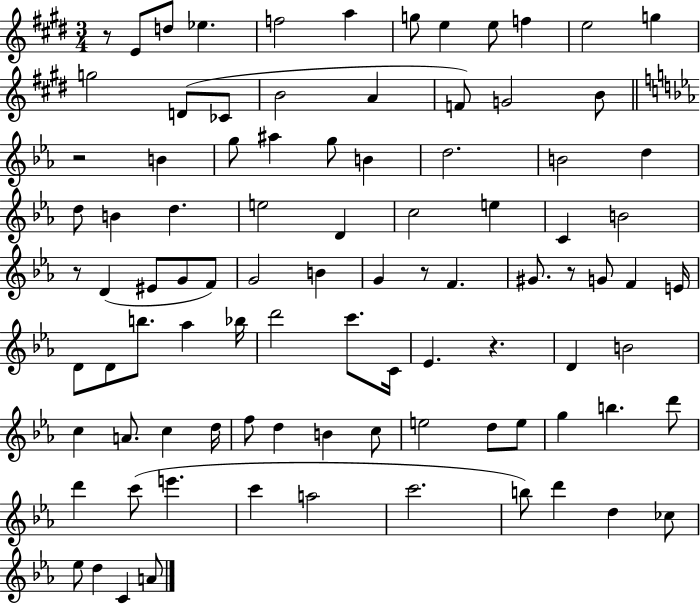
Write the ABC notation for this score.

X:1
T:
M:3/4
L:1/8
K:E
z E =d _e3 | =f4 a2 | =g e2 e =f2 | e4 =g2 |
=g4 (=D _C | B4 A2 | =F) =G4 B ||
K:Eb
z4 =B2 | g ^a2 g =B2 | d6 | =B4 d2 |
d =B2 d3 | =e4 D2 | c4 =e2 | C2 =B4 |
z (D2 ^E G F) | G4 =B2 | G2 z F3 | ^G3/2 z =G F2 =E/2 |
D D =b3/2 a2 _b/2 | d'4 c'3/2 C/2 | E3 z3 | D2 =B4 |
c2 =A3/2 c2 d/2 | f d2 =B2 c | =e4 d =e | g2 =b3 d' |
d'2 (c' =e'3 | c'2 =a4 | c'6 | =b) d'2 d2 _c |
e d2 C2 =A |]